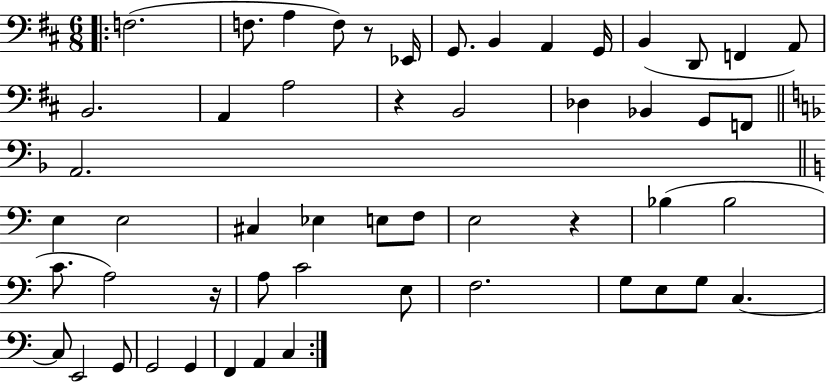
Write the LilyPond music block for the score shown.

{
  \clef bass
  \numericTimeSignature
  \time 6/8
  \key d \major
  \repeat volta 2 { \bar ".|:" f2.( | f8. a4 f8) r8 ees,16 | g,8. b,4 a,4 g,16 | b,4( d,8 f,4 a,8) | \break b,2. | a,4 a2 | r4 b,2 | des4 bes,4 g,8 f,8 | \break \bar "||" \break \key f \major a,2. | \bar "||" \break \key c \major e4 e2 | cis4 ees4 e8 f8 | e2 r4 | bes4( bes2 | \break c'8. a2) r16 | a8 c'2 e8 | f2. | g8 e8 g8 c4.~ | \break c8 e,2 g,8 | g,2 g,4 | f,4 a,4 c4 | }
}